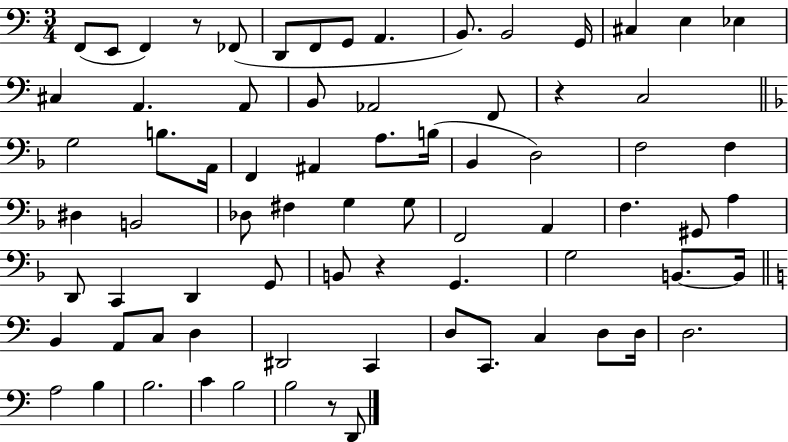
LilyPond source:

{
  \clef bass
  \numericTimeSignature
  \time 3/4
  \key c \major
  f,8( e,8 f,4) r8 fes,8( | d,8 f,8 g,8 a,4. | b,8.) b,2 g,16 | cis4 e4 ees4 | \break cis4 a,4. a,8 | b,8 aes,2 f,8 | r4 c2 | \bar "||" \break \key f \major g2 b8. a,16 | f,4 ais,4 a8. b16( | bes,4 d2) | f2 f4 | \break dis4 b,2 | des8 fis4 g4 g8 | f,2 a,4 | f4. gis,8 a4 | \break d,8 c,4 d,4 g,8 | b,8 r4 g,4. | g2 b,8.~ b,16 | \bar "||" \break \key c \major b,4 a,8 c8 d4 | dis,2 c,4 | d8 c,8. c4 d8 d16 | d2. | \break a2 b4 | b2. | c'4 b2 | b2 r8 d,8 | \break \bar "|."
}